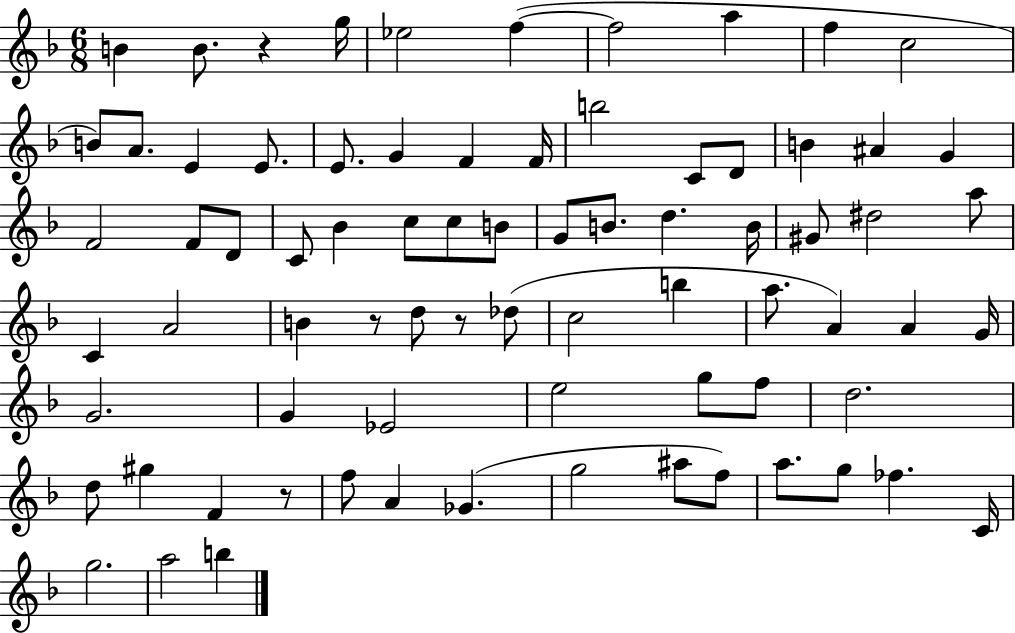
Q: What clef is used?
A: treble